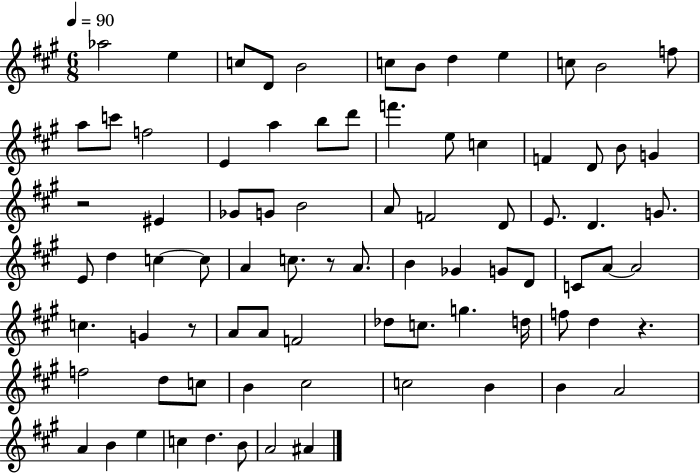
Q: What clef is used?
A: treble